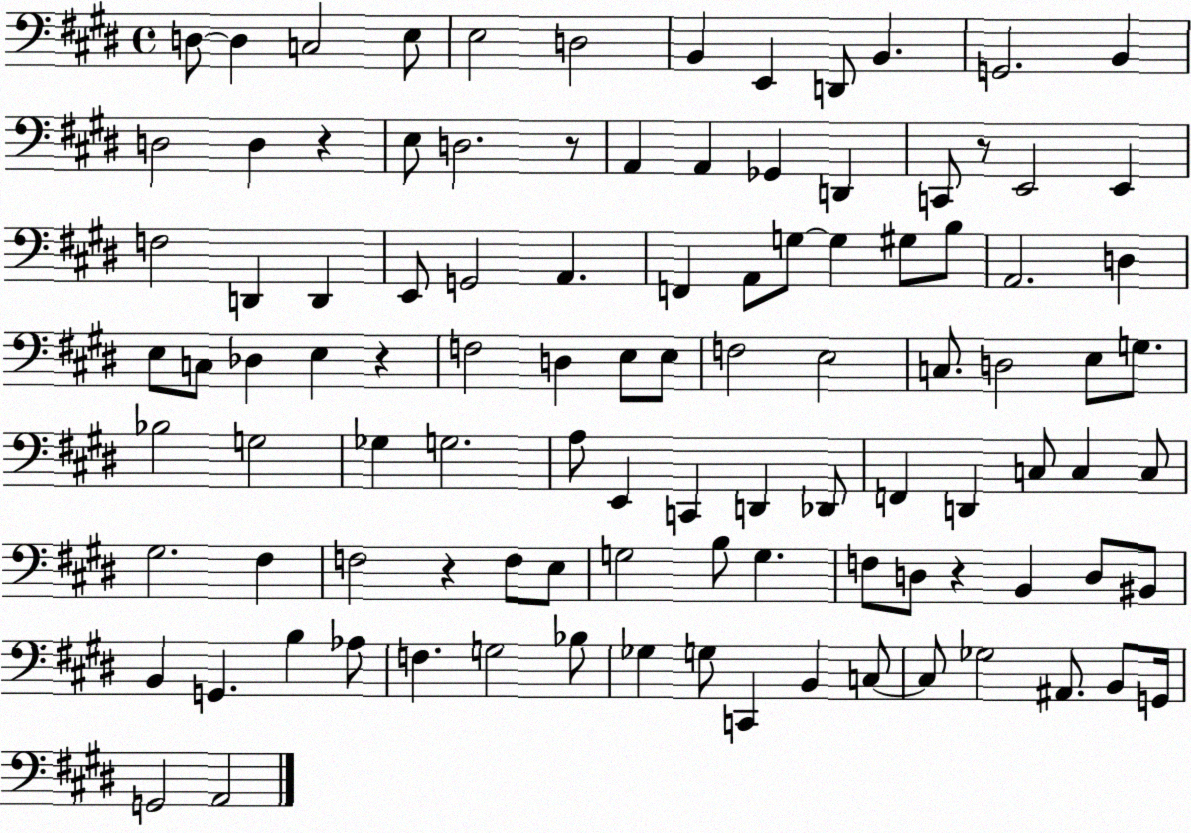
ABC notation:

X:1
T:
M:C
L:1/8
K:E clef=bass
=D,- =D,2 =C,4 E, | E,4 =D,4 | B,,2 E,,2 =D,, B,,3 | =G,,6 B,,2 |
=D,4 =D,2 z2 | E, =D,6 z | A,,2 A,,2 _G,,2 =D,,2 | =C,, z E,,4 E,,2 |
=F,4 =D,,2 =D,,2 | E,, =G,,4 A,,3 | =F,,2 A,, =G,- =G,2 ^G, B, | A,,6 =D,2 |
E, =C, _D,2 E,2 z2 | =F,4 =D,2 E, E, | =F,4 E,4 | =C,3/2 =D,4 E, =G,3/2 |
_B,4 =G,4 | _G,2 =G,6 | A, E,,2 =C,,2 =D,,2 _D,, | =F,,2 =D,,2 =C, =C,2 =C, |
G,6 F,2 | =F,4 z2 =F, E, | =G,4 B, =G,3 | =F, =D, z2 B,,2 =D, ^B,, |
B,,2 =G,,3 B,2 _A, | =F,3 =G,4 _B, | _G,2 =G, =C,,2 B,,2 =C,- | =C, _G,4 ^A,,3/2 B,, =G,,/2 |
=G,,4 A,,4 |]